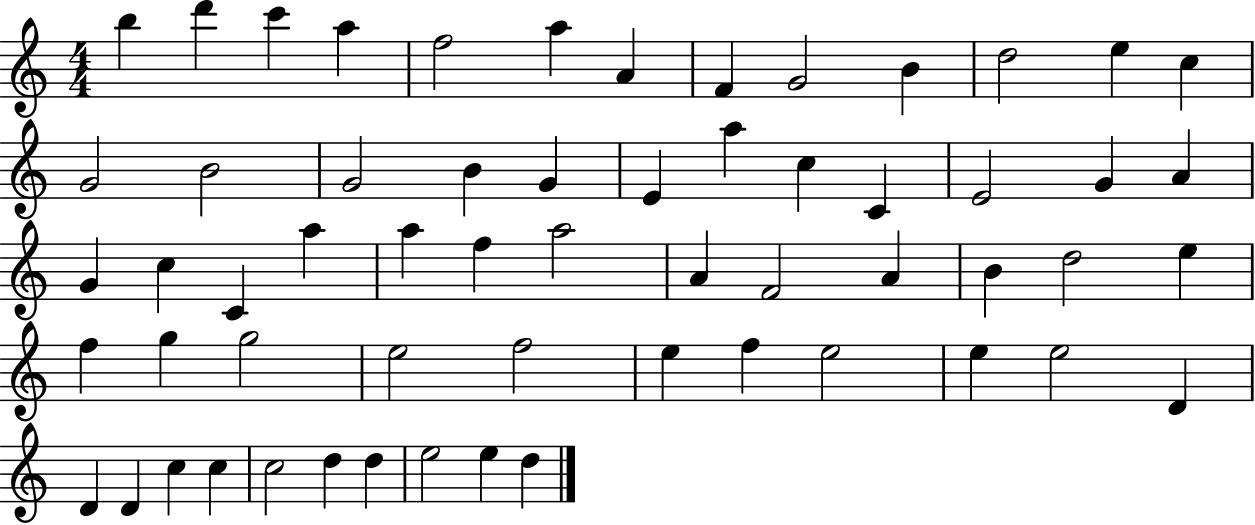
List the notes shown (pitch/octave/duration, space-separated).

B5/q D6/q C6/q A5/q F5/h A5/q A4/q F4/q G4/h B4/q D5/h E5/q C5/q G4/h B4/h G4/h B4/q G4/q E4/q A5/q C5/q C4/q E4/h G4/q A4/q G4/q C5/q C4/q A5/q A5/q F5/q A5/h A4/q F4/h A4/q B4/q D5/h E5/q F5/q G5/q G5/h E5/h F5/h E5/q F5/q E5/h E5/q E5/h D4/q D4/q D4/q C5/q C5/q C5/h D5/q D5/q E5/h E5/q D5/q